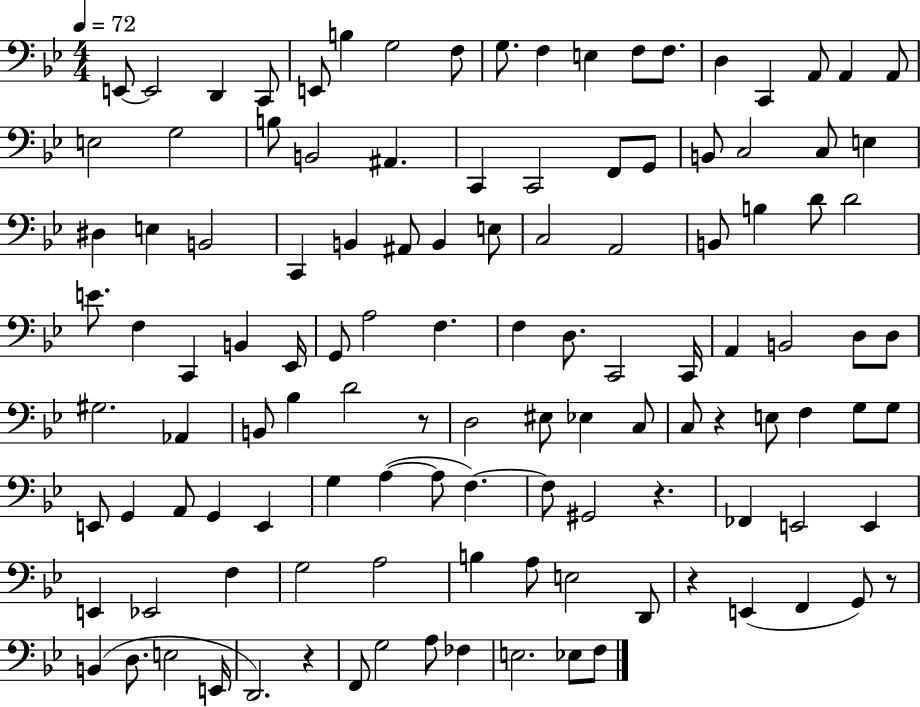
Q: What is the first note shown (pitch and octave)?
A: E2